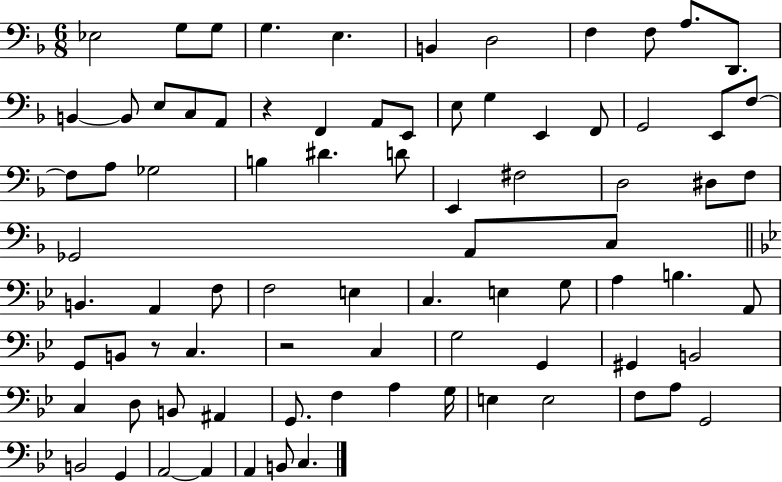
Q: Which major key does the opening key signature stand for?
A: F major